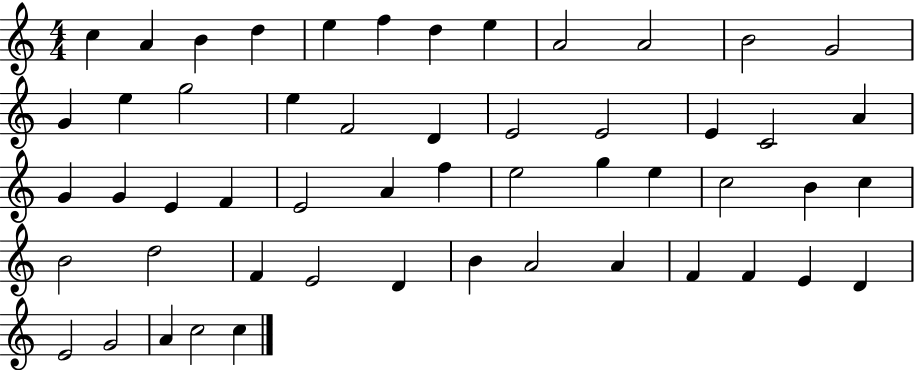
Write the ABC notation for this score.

X:1
T:
M:4/4
L:1/8
K:C
c2 A2 B2 d2 | e2 f2 d2 e2 | A4 A4 | B4 G4 |
G2 e2 g4 | e2 F4 D2 | E4 E4 | E2 C4 A2 |
G2 G2 E2 F2 | E4 A2 f2 | e4 g2 e2 | c4 B2 c2 |
B4 d4 | F2 E4 D2 | B2 A4 A2 | F2 F2 E2 D2 |
E4 G4 | A2 c4 c2 |]